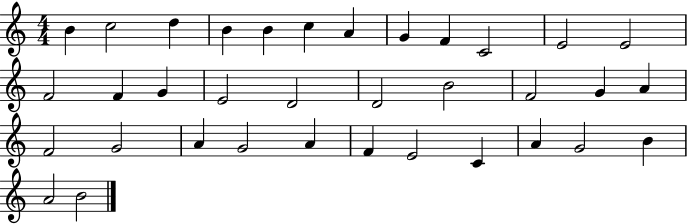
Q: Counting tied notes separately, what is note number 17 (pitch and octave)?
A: D4